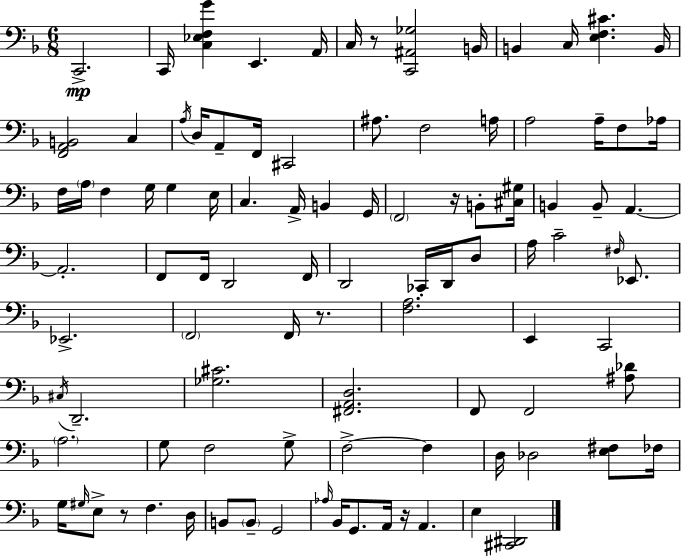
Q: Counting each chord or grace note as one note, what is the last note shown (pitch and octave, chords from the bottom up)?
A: [C#2,D#2]